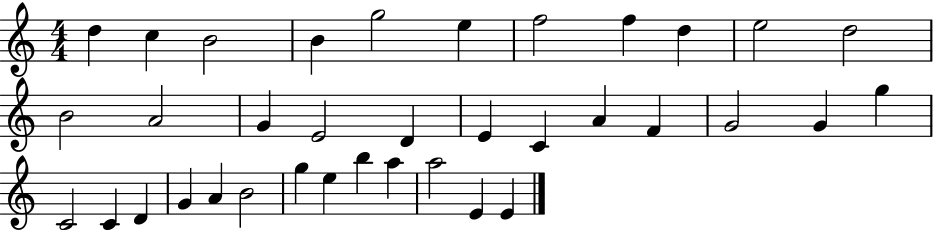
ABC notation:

X:1
T:
M:4/4
L:1/8
K:C
d2 c2 B4 | B2 g4 e2 | f4 f2 d2 | e4 d4 |
B4 A4 | G2 E4 D2 | E2 C2 A2 F2 | G4 G2 g2 |
C4 C2 D2 | G2 A2 B4 | g2 e2 b2 a2 | a4 E2 E2 |]